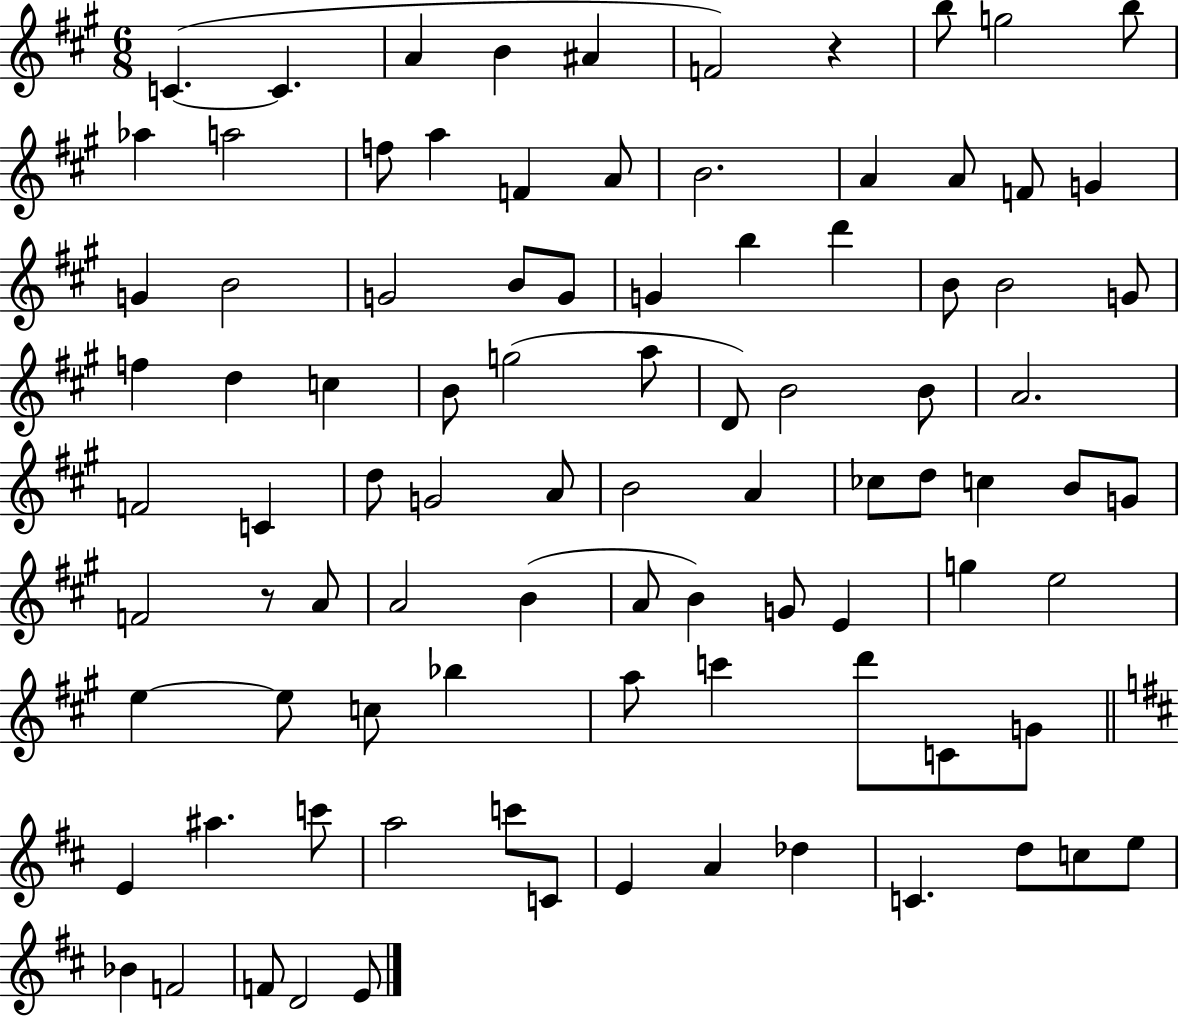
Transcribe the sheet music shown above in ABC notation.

X:1
T:
M:6/8
L:1/8
K:A
(=C3- =C3 | A2 B2 ^A2 | =F4) z2 | b =g4 b |
_a2 =a4 | =f a2 =F2 A | B6 | A2 A =F =G2 |
=G2 B4 | =G4 B =G | =G2 b2 d'2 | B B4 =G |
=f2 d2 =c2 | B (=g4 a | D) B4 B | A6 |
=F4 =C2 | d =G4 A | B4 A2 | _c d =c2 B =G |
=F4 z A | A4 (B2 | A B2) =G E2 | =g2 e4 |
e2- e =c _b2 | a =c'2 d' =C =G ||
K:D
E2 ^a3 =c' | a4 =c' =C | E2 A2 _d2 | =C3 d =c e |
_B2 =F4 | =F D4 E |]